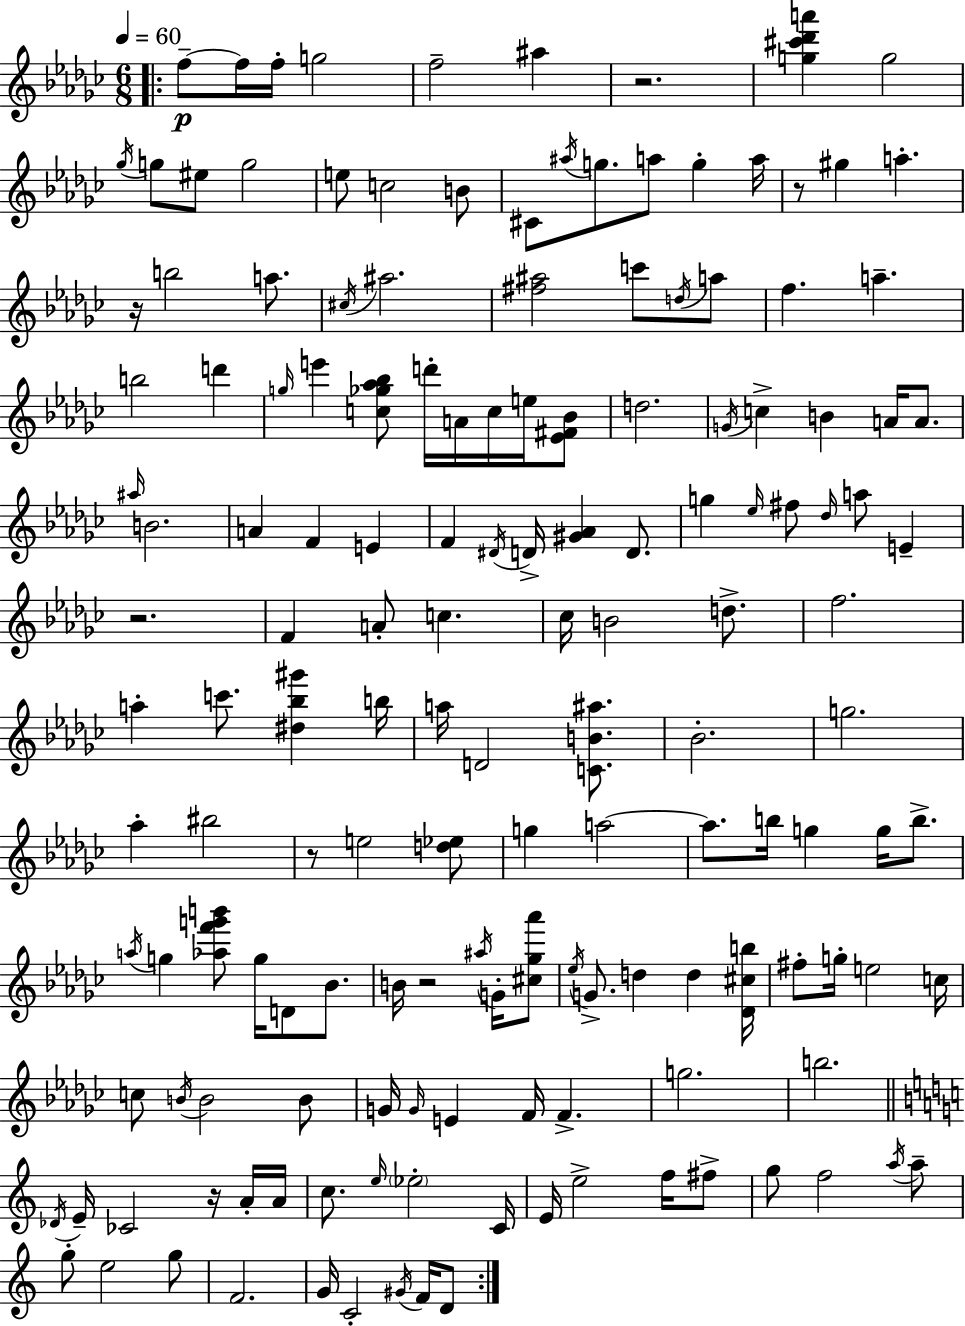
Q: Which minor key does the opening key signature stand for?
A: Eb minor